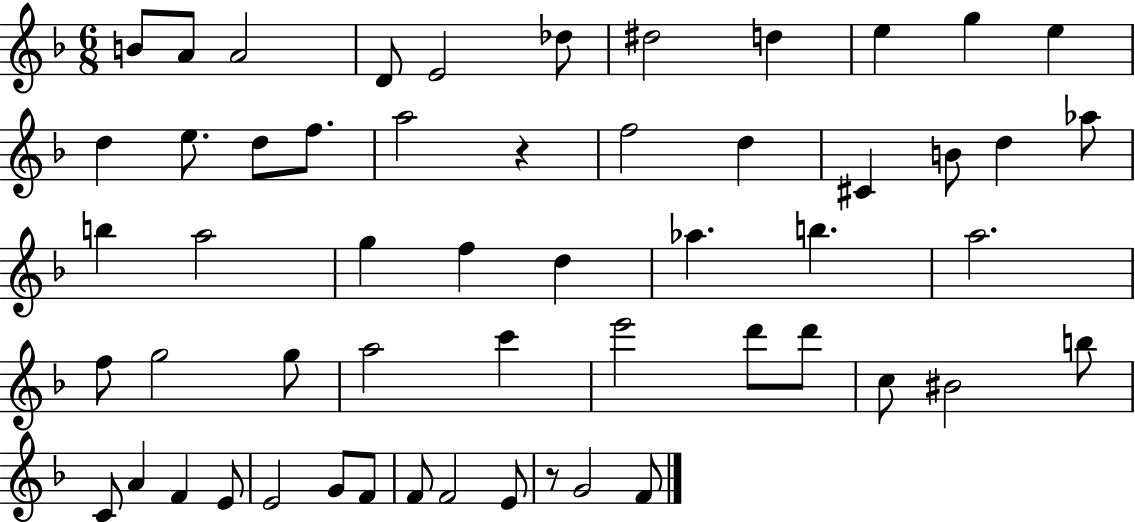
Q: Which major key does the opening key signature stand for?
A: F major